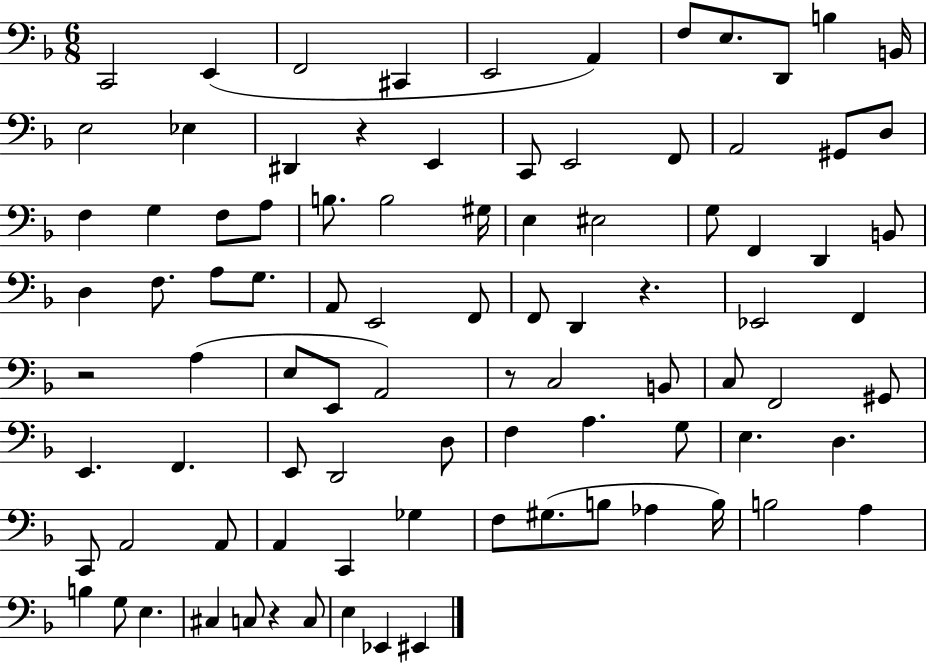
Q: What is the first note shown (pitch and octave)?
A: C2